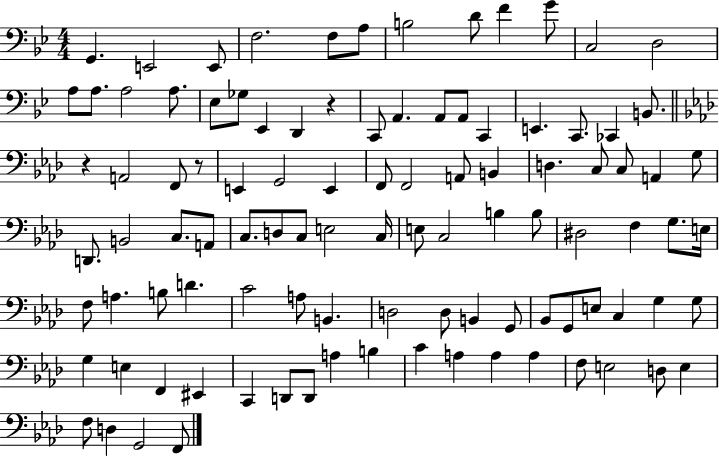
X:1
T:
M:4/4
L:1/8
K:Bb clef=bass
G,,3 =E,,4 =E,, | F,6 F, A, | =B,4 D F2 G | C,4 D,4 |
A, A,3/2 A,4 A,3/2 | E, _G, E,,2 D,,2 z2 | C,, A,,3 A,, A,, C,,2 | =E,,3 C,,3/2 _C,,2 =B,,3/2 ||
K:Ab clef=bass
z2 =A,,4 F,, z | =E,,2 G,,4 =E,,2 | F,, F,,4 =A,, =B,,2 | =D,3 C, C, =A,,2 G, |
=D,,3/2 =B,,4 C,3/2 =A,, | C,3/2 =D, C, =E,4 C,/2 | =E, C,4 =B,2 =B, | ^D,4 F,2 G,3/2 =E,/2 |
F, =A,3 =B, =D3 | C4 =A, =B,,3 | =D,4 =D, =B,,2 G,, | B,, G,, =E, C,2 G,2 G, |
G,2 =E,2 F,,2 ^E,,2 | C,,2 =D,, =D,, =A,2 =B,2 | C2 =A,2 =A,2 =A,2 | F, =E,4 =D, =E,2 |
F, =D,2 G,,4 F,, |]